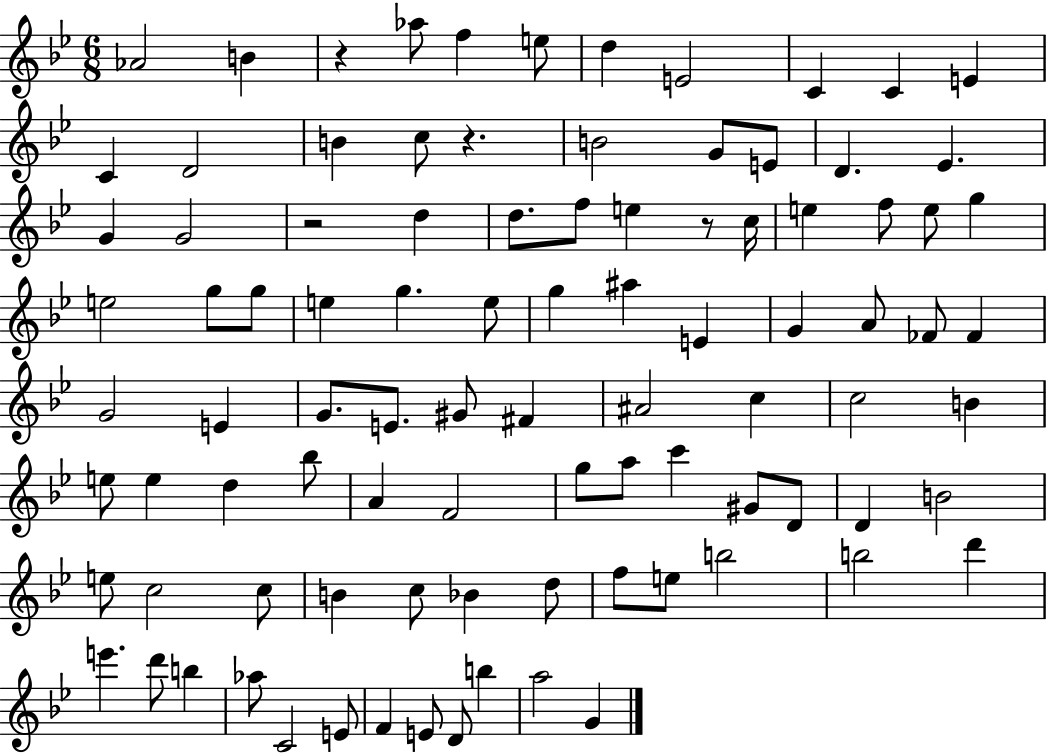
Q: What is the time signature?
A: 6/8